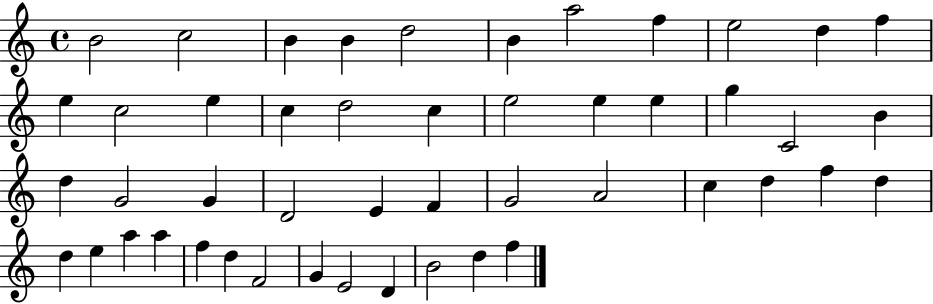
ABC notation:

X:1
T:
M:C
L:1/8
K:C
B4 c4 | B2 B2 d4 | B2 a4 f2 | e4 d2 f2 |
e2 c4 e2 | c2 d4 c2 | e4 e2 e2 | g2 C4 B2 |
d2 G4 G2 | D4 E2 F2 | G4 A4 | c2 d2 f2 d2 |
d2 e2 a2 a2 | f2 d2 F4 | G2 E4 D2 | B4 d2 f2 |]